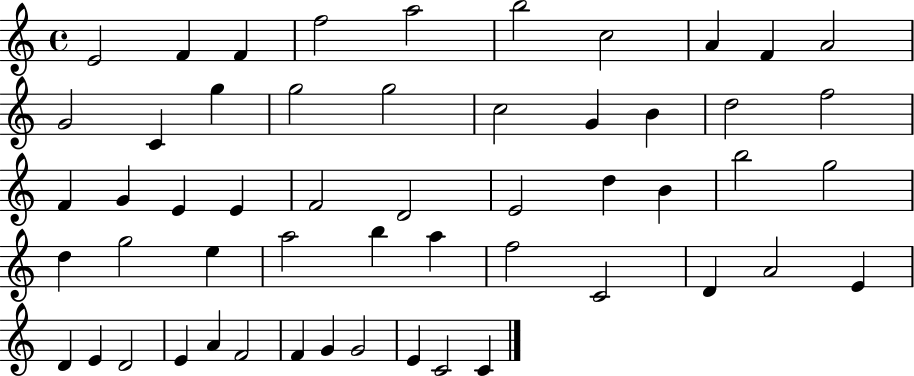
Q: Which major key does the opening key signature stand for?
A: C major